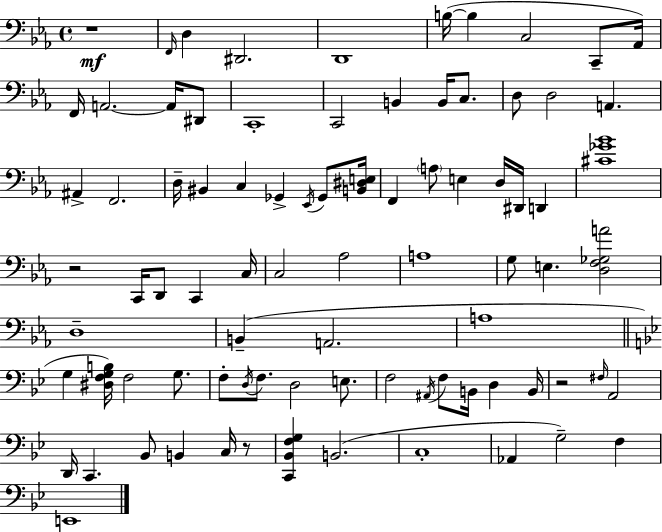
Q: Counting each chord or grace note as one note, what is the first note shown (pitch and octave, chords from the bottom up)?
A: F2